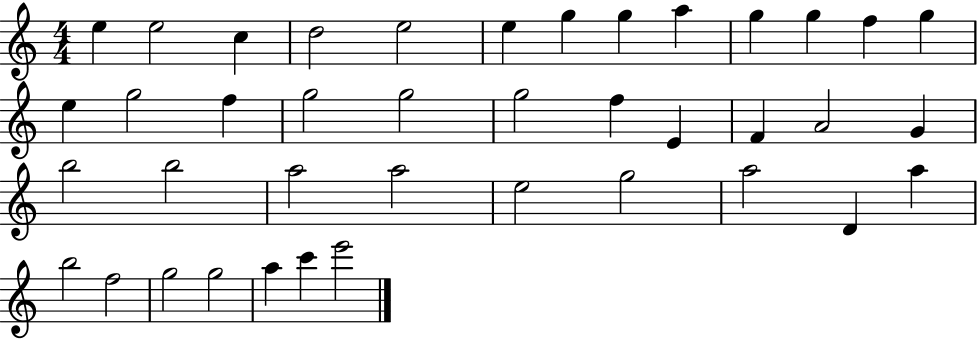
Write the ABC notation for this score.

X:1
T:
M:4/4
L:1/8
K:C
e2 e4 c2 | d4 e4 | e2 g2 g2 a2 | g2 g2 f2 g2 |
e2 g4 f2 | g4 g4 | g4 f2 E2 | F2 A4 G2 |
b4 b4 | a4 a4 | e4 g4 | a4 D2 a2 |
b4 f4 | g4 g4 | a2 c'2 e'4 |]